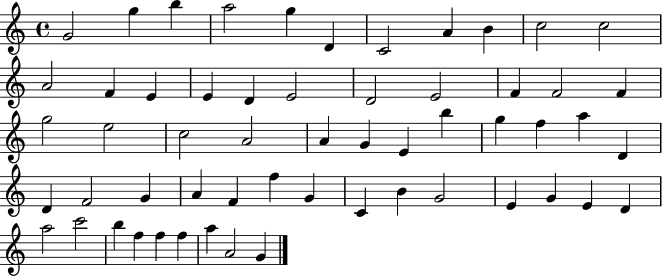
X:1
T:
M:C
L:1/8
K:C
G4 g2 b2 | a4 g2 D2 | C4 A2 B2 | c4 c4 |
A4 F2 E2 | E2 D2 E4 | D4 E4 | F2 F4 F2 |
g4 e4 | c4 A4 | A2 G2 E2 b2 | g2 f2 a2 D2 |
D2 F4 G2 | A2 F2 f2 G2 | C2 B2 G4 | E2 G2 E2 D2 |
a4 c'4 | b2 f2 f2 f2 | a2 A4 G2 |]